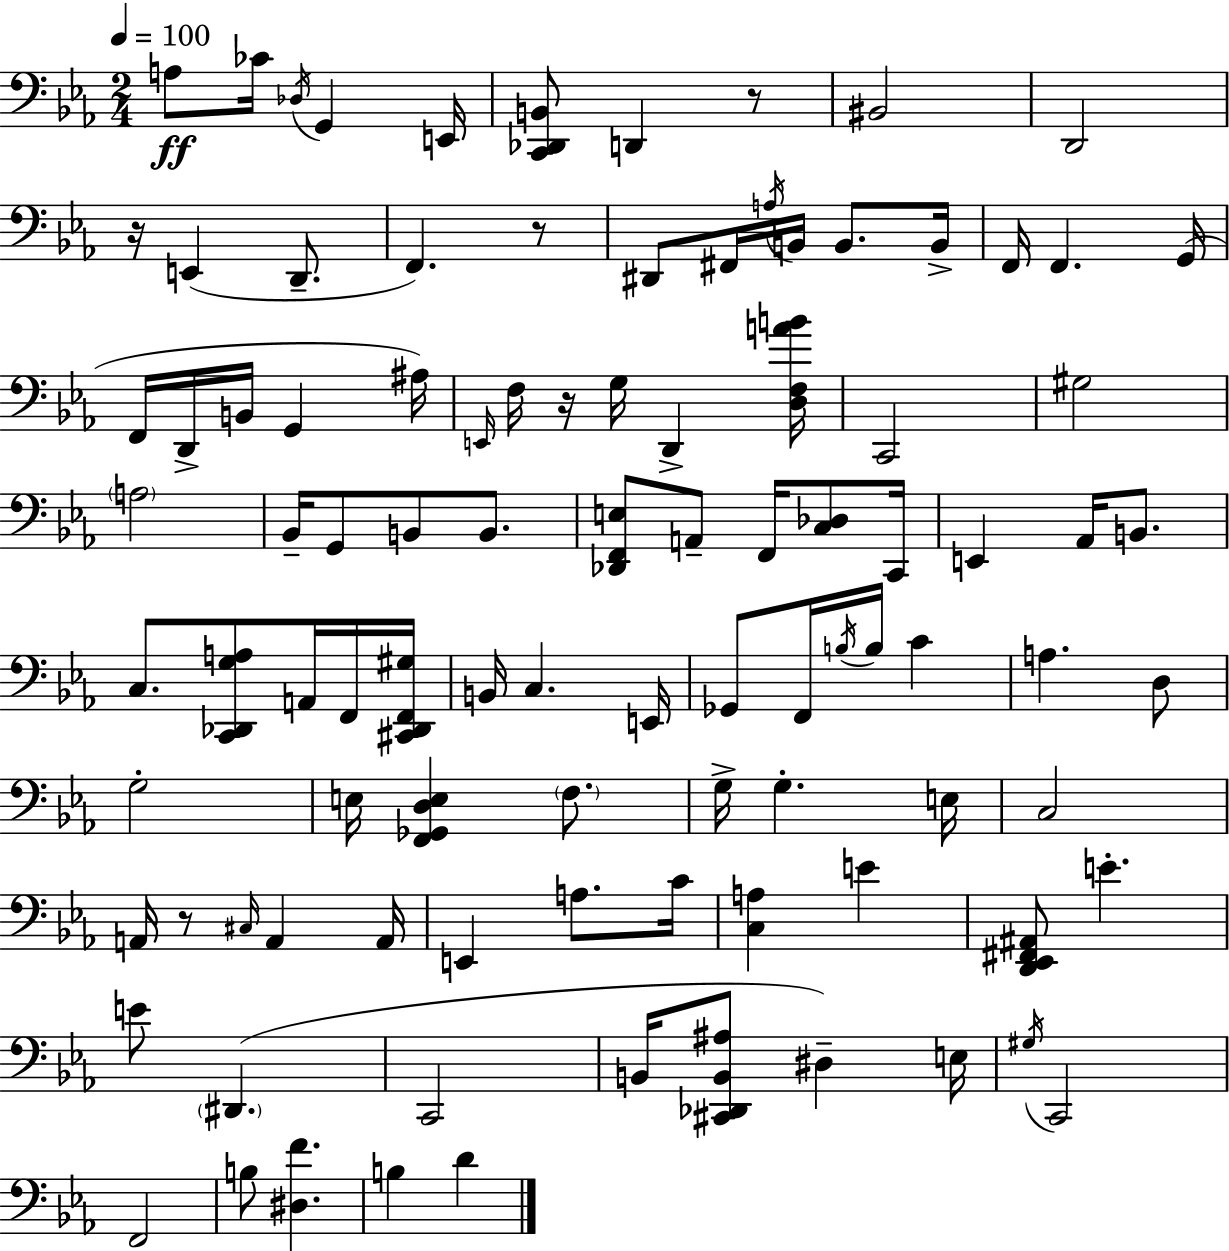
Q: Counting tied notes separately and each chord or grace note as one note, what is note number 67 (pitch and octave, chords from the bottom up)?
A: G3